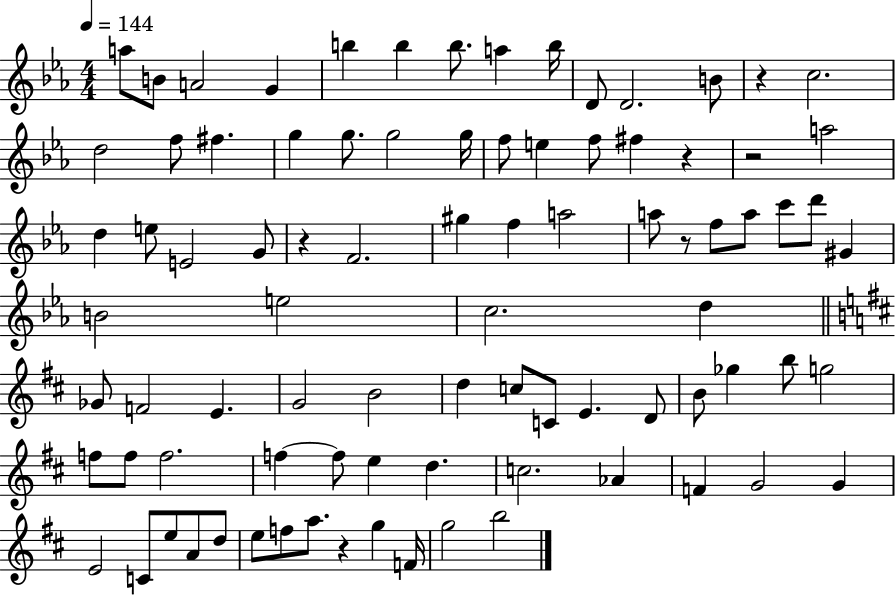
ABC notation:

X:1
T:
M:4/4
L:1/8
Q:1/4=144
K:Eb
=a =B =A4 G2 | =b2 =b2 =b3/2 =a2 =b/2 | D D6 =B | z2 c6 |
d4 f ^f3 | g2 g3/2 g4 g/2 | f =e2 f ^f2 z2 | z4 =a4 |
d2 =e =E4 G | z2 F6 | ^g2 f2 =a4 | =a z f =a c' d' ^G2 |
=B4 =e4 | c6 d2 ||
K:Bm
_G =F4 E3 | G4 B4 | d2 =c =C E3 D | B _g2 b =g4 |
=f =f =f6 | =f2- =f e2 d3 | =c6 _A2 | =F2 G4 G2 |
E4 =C e A d | e =f a3/2 z2 g2 =F/2 | g4 b4 |]